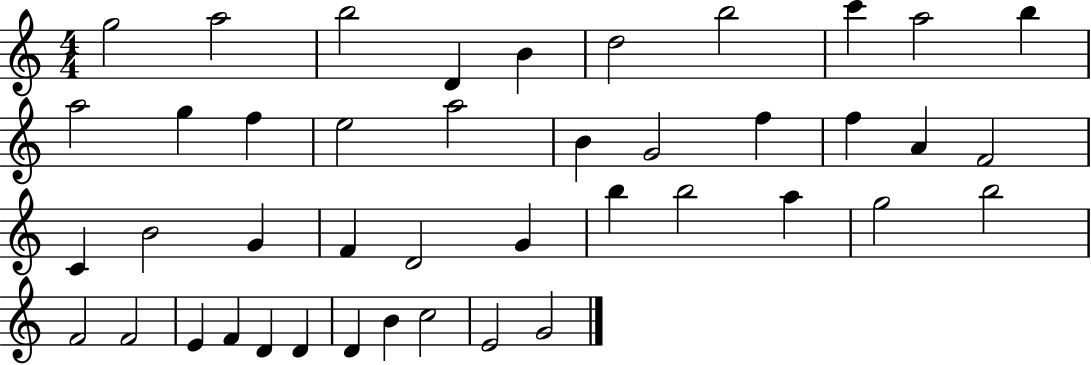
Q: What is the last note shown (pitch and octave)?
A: G4